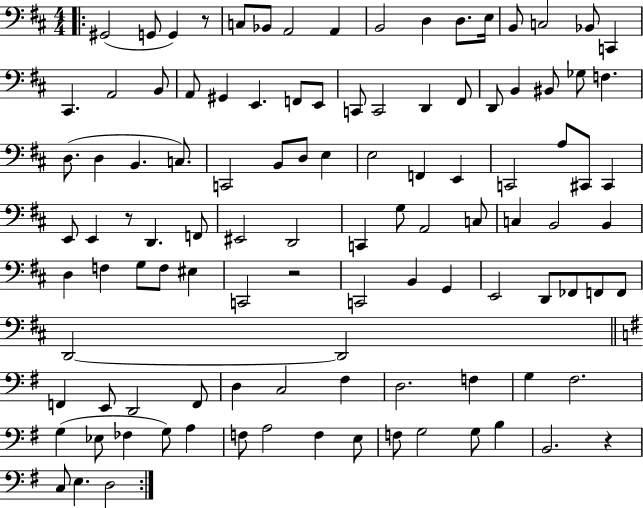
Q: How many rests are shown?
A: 4